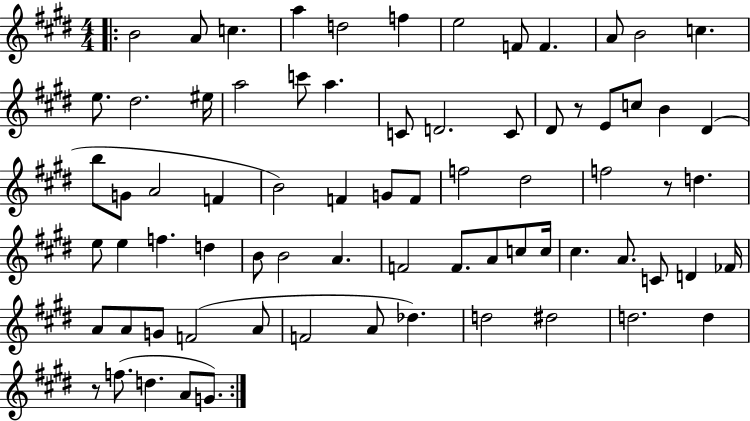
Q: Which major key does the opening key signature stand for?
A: E major